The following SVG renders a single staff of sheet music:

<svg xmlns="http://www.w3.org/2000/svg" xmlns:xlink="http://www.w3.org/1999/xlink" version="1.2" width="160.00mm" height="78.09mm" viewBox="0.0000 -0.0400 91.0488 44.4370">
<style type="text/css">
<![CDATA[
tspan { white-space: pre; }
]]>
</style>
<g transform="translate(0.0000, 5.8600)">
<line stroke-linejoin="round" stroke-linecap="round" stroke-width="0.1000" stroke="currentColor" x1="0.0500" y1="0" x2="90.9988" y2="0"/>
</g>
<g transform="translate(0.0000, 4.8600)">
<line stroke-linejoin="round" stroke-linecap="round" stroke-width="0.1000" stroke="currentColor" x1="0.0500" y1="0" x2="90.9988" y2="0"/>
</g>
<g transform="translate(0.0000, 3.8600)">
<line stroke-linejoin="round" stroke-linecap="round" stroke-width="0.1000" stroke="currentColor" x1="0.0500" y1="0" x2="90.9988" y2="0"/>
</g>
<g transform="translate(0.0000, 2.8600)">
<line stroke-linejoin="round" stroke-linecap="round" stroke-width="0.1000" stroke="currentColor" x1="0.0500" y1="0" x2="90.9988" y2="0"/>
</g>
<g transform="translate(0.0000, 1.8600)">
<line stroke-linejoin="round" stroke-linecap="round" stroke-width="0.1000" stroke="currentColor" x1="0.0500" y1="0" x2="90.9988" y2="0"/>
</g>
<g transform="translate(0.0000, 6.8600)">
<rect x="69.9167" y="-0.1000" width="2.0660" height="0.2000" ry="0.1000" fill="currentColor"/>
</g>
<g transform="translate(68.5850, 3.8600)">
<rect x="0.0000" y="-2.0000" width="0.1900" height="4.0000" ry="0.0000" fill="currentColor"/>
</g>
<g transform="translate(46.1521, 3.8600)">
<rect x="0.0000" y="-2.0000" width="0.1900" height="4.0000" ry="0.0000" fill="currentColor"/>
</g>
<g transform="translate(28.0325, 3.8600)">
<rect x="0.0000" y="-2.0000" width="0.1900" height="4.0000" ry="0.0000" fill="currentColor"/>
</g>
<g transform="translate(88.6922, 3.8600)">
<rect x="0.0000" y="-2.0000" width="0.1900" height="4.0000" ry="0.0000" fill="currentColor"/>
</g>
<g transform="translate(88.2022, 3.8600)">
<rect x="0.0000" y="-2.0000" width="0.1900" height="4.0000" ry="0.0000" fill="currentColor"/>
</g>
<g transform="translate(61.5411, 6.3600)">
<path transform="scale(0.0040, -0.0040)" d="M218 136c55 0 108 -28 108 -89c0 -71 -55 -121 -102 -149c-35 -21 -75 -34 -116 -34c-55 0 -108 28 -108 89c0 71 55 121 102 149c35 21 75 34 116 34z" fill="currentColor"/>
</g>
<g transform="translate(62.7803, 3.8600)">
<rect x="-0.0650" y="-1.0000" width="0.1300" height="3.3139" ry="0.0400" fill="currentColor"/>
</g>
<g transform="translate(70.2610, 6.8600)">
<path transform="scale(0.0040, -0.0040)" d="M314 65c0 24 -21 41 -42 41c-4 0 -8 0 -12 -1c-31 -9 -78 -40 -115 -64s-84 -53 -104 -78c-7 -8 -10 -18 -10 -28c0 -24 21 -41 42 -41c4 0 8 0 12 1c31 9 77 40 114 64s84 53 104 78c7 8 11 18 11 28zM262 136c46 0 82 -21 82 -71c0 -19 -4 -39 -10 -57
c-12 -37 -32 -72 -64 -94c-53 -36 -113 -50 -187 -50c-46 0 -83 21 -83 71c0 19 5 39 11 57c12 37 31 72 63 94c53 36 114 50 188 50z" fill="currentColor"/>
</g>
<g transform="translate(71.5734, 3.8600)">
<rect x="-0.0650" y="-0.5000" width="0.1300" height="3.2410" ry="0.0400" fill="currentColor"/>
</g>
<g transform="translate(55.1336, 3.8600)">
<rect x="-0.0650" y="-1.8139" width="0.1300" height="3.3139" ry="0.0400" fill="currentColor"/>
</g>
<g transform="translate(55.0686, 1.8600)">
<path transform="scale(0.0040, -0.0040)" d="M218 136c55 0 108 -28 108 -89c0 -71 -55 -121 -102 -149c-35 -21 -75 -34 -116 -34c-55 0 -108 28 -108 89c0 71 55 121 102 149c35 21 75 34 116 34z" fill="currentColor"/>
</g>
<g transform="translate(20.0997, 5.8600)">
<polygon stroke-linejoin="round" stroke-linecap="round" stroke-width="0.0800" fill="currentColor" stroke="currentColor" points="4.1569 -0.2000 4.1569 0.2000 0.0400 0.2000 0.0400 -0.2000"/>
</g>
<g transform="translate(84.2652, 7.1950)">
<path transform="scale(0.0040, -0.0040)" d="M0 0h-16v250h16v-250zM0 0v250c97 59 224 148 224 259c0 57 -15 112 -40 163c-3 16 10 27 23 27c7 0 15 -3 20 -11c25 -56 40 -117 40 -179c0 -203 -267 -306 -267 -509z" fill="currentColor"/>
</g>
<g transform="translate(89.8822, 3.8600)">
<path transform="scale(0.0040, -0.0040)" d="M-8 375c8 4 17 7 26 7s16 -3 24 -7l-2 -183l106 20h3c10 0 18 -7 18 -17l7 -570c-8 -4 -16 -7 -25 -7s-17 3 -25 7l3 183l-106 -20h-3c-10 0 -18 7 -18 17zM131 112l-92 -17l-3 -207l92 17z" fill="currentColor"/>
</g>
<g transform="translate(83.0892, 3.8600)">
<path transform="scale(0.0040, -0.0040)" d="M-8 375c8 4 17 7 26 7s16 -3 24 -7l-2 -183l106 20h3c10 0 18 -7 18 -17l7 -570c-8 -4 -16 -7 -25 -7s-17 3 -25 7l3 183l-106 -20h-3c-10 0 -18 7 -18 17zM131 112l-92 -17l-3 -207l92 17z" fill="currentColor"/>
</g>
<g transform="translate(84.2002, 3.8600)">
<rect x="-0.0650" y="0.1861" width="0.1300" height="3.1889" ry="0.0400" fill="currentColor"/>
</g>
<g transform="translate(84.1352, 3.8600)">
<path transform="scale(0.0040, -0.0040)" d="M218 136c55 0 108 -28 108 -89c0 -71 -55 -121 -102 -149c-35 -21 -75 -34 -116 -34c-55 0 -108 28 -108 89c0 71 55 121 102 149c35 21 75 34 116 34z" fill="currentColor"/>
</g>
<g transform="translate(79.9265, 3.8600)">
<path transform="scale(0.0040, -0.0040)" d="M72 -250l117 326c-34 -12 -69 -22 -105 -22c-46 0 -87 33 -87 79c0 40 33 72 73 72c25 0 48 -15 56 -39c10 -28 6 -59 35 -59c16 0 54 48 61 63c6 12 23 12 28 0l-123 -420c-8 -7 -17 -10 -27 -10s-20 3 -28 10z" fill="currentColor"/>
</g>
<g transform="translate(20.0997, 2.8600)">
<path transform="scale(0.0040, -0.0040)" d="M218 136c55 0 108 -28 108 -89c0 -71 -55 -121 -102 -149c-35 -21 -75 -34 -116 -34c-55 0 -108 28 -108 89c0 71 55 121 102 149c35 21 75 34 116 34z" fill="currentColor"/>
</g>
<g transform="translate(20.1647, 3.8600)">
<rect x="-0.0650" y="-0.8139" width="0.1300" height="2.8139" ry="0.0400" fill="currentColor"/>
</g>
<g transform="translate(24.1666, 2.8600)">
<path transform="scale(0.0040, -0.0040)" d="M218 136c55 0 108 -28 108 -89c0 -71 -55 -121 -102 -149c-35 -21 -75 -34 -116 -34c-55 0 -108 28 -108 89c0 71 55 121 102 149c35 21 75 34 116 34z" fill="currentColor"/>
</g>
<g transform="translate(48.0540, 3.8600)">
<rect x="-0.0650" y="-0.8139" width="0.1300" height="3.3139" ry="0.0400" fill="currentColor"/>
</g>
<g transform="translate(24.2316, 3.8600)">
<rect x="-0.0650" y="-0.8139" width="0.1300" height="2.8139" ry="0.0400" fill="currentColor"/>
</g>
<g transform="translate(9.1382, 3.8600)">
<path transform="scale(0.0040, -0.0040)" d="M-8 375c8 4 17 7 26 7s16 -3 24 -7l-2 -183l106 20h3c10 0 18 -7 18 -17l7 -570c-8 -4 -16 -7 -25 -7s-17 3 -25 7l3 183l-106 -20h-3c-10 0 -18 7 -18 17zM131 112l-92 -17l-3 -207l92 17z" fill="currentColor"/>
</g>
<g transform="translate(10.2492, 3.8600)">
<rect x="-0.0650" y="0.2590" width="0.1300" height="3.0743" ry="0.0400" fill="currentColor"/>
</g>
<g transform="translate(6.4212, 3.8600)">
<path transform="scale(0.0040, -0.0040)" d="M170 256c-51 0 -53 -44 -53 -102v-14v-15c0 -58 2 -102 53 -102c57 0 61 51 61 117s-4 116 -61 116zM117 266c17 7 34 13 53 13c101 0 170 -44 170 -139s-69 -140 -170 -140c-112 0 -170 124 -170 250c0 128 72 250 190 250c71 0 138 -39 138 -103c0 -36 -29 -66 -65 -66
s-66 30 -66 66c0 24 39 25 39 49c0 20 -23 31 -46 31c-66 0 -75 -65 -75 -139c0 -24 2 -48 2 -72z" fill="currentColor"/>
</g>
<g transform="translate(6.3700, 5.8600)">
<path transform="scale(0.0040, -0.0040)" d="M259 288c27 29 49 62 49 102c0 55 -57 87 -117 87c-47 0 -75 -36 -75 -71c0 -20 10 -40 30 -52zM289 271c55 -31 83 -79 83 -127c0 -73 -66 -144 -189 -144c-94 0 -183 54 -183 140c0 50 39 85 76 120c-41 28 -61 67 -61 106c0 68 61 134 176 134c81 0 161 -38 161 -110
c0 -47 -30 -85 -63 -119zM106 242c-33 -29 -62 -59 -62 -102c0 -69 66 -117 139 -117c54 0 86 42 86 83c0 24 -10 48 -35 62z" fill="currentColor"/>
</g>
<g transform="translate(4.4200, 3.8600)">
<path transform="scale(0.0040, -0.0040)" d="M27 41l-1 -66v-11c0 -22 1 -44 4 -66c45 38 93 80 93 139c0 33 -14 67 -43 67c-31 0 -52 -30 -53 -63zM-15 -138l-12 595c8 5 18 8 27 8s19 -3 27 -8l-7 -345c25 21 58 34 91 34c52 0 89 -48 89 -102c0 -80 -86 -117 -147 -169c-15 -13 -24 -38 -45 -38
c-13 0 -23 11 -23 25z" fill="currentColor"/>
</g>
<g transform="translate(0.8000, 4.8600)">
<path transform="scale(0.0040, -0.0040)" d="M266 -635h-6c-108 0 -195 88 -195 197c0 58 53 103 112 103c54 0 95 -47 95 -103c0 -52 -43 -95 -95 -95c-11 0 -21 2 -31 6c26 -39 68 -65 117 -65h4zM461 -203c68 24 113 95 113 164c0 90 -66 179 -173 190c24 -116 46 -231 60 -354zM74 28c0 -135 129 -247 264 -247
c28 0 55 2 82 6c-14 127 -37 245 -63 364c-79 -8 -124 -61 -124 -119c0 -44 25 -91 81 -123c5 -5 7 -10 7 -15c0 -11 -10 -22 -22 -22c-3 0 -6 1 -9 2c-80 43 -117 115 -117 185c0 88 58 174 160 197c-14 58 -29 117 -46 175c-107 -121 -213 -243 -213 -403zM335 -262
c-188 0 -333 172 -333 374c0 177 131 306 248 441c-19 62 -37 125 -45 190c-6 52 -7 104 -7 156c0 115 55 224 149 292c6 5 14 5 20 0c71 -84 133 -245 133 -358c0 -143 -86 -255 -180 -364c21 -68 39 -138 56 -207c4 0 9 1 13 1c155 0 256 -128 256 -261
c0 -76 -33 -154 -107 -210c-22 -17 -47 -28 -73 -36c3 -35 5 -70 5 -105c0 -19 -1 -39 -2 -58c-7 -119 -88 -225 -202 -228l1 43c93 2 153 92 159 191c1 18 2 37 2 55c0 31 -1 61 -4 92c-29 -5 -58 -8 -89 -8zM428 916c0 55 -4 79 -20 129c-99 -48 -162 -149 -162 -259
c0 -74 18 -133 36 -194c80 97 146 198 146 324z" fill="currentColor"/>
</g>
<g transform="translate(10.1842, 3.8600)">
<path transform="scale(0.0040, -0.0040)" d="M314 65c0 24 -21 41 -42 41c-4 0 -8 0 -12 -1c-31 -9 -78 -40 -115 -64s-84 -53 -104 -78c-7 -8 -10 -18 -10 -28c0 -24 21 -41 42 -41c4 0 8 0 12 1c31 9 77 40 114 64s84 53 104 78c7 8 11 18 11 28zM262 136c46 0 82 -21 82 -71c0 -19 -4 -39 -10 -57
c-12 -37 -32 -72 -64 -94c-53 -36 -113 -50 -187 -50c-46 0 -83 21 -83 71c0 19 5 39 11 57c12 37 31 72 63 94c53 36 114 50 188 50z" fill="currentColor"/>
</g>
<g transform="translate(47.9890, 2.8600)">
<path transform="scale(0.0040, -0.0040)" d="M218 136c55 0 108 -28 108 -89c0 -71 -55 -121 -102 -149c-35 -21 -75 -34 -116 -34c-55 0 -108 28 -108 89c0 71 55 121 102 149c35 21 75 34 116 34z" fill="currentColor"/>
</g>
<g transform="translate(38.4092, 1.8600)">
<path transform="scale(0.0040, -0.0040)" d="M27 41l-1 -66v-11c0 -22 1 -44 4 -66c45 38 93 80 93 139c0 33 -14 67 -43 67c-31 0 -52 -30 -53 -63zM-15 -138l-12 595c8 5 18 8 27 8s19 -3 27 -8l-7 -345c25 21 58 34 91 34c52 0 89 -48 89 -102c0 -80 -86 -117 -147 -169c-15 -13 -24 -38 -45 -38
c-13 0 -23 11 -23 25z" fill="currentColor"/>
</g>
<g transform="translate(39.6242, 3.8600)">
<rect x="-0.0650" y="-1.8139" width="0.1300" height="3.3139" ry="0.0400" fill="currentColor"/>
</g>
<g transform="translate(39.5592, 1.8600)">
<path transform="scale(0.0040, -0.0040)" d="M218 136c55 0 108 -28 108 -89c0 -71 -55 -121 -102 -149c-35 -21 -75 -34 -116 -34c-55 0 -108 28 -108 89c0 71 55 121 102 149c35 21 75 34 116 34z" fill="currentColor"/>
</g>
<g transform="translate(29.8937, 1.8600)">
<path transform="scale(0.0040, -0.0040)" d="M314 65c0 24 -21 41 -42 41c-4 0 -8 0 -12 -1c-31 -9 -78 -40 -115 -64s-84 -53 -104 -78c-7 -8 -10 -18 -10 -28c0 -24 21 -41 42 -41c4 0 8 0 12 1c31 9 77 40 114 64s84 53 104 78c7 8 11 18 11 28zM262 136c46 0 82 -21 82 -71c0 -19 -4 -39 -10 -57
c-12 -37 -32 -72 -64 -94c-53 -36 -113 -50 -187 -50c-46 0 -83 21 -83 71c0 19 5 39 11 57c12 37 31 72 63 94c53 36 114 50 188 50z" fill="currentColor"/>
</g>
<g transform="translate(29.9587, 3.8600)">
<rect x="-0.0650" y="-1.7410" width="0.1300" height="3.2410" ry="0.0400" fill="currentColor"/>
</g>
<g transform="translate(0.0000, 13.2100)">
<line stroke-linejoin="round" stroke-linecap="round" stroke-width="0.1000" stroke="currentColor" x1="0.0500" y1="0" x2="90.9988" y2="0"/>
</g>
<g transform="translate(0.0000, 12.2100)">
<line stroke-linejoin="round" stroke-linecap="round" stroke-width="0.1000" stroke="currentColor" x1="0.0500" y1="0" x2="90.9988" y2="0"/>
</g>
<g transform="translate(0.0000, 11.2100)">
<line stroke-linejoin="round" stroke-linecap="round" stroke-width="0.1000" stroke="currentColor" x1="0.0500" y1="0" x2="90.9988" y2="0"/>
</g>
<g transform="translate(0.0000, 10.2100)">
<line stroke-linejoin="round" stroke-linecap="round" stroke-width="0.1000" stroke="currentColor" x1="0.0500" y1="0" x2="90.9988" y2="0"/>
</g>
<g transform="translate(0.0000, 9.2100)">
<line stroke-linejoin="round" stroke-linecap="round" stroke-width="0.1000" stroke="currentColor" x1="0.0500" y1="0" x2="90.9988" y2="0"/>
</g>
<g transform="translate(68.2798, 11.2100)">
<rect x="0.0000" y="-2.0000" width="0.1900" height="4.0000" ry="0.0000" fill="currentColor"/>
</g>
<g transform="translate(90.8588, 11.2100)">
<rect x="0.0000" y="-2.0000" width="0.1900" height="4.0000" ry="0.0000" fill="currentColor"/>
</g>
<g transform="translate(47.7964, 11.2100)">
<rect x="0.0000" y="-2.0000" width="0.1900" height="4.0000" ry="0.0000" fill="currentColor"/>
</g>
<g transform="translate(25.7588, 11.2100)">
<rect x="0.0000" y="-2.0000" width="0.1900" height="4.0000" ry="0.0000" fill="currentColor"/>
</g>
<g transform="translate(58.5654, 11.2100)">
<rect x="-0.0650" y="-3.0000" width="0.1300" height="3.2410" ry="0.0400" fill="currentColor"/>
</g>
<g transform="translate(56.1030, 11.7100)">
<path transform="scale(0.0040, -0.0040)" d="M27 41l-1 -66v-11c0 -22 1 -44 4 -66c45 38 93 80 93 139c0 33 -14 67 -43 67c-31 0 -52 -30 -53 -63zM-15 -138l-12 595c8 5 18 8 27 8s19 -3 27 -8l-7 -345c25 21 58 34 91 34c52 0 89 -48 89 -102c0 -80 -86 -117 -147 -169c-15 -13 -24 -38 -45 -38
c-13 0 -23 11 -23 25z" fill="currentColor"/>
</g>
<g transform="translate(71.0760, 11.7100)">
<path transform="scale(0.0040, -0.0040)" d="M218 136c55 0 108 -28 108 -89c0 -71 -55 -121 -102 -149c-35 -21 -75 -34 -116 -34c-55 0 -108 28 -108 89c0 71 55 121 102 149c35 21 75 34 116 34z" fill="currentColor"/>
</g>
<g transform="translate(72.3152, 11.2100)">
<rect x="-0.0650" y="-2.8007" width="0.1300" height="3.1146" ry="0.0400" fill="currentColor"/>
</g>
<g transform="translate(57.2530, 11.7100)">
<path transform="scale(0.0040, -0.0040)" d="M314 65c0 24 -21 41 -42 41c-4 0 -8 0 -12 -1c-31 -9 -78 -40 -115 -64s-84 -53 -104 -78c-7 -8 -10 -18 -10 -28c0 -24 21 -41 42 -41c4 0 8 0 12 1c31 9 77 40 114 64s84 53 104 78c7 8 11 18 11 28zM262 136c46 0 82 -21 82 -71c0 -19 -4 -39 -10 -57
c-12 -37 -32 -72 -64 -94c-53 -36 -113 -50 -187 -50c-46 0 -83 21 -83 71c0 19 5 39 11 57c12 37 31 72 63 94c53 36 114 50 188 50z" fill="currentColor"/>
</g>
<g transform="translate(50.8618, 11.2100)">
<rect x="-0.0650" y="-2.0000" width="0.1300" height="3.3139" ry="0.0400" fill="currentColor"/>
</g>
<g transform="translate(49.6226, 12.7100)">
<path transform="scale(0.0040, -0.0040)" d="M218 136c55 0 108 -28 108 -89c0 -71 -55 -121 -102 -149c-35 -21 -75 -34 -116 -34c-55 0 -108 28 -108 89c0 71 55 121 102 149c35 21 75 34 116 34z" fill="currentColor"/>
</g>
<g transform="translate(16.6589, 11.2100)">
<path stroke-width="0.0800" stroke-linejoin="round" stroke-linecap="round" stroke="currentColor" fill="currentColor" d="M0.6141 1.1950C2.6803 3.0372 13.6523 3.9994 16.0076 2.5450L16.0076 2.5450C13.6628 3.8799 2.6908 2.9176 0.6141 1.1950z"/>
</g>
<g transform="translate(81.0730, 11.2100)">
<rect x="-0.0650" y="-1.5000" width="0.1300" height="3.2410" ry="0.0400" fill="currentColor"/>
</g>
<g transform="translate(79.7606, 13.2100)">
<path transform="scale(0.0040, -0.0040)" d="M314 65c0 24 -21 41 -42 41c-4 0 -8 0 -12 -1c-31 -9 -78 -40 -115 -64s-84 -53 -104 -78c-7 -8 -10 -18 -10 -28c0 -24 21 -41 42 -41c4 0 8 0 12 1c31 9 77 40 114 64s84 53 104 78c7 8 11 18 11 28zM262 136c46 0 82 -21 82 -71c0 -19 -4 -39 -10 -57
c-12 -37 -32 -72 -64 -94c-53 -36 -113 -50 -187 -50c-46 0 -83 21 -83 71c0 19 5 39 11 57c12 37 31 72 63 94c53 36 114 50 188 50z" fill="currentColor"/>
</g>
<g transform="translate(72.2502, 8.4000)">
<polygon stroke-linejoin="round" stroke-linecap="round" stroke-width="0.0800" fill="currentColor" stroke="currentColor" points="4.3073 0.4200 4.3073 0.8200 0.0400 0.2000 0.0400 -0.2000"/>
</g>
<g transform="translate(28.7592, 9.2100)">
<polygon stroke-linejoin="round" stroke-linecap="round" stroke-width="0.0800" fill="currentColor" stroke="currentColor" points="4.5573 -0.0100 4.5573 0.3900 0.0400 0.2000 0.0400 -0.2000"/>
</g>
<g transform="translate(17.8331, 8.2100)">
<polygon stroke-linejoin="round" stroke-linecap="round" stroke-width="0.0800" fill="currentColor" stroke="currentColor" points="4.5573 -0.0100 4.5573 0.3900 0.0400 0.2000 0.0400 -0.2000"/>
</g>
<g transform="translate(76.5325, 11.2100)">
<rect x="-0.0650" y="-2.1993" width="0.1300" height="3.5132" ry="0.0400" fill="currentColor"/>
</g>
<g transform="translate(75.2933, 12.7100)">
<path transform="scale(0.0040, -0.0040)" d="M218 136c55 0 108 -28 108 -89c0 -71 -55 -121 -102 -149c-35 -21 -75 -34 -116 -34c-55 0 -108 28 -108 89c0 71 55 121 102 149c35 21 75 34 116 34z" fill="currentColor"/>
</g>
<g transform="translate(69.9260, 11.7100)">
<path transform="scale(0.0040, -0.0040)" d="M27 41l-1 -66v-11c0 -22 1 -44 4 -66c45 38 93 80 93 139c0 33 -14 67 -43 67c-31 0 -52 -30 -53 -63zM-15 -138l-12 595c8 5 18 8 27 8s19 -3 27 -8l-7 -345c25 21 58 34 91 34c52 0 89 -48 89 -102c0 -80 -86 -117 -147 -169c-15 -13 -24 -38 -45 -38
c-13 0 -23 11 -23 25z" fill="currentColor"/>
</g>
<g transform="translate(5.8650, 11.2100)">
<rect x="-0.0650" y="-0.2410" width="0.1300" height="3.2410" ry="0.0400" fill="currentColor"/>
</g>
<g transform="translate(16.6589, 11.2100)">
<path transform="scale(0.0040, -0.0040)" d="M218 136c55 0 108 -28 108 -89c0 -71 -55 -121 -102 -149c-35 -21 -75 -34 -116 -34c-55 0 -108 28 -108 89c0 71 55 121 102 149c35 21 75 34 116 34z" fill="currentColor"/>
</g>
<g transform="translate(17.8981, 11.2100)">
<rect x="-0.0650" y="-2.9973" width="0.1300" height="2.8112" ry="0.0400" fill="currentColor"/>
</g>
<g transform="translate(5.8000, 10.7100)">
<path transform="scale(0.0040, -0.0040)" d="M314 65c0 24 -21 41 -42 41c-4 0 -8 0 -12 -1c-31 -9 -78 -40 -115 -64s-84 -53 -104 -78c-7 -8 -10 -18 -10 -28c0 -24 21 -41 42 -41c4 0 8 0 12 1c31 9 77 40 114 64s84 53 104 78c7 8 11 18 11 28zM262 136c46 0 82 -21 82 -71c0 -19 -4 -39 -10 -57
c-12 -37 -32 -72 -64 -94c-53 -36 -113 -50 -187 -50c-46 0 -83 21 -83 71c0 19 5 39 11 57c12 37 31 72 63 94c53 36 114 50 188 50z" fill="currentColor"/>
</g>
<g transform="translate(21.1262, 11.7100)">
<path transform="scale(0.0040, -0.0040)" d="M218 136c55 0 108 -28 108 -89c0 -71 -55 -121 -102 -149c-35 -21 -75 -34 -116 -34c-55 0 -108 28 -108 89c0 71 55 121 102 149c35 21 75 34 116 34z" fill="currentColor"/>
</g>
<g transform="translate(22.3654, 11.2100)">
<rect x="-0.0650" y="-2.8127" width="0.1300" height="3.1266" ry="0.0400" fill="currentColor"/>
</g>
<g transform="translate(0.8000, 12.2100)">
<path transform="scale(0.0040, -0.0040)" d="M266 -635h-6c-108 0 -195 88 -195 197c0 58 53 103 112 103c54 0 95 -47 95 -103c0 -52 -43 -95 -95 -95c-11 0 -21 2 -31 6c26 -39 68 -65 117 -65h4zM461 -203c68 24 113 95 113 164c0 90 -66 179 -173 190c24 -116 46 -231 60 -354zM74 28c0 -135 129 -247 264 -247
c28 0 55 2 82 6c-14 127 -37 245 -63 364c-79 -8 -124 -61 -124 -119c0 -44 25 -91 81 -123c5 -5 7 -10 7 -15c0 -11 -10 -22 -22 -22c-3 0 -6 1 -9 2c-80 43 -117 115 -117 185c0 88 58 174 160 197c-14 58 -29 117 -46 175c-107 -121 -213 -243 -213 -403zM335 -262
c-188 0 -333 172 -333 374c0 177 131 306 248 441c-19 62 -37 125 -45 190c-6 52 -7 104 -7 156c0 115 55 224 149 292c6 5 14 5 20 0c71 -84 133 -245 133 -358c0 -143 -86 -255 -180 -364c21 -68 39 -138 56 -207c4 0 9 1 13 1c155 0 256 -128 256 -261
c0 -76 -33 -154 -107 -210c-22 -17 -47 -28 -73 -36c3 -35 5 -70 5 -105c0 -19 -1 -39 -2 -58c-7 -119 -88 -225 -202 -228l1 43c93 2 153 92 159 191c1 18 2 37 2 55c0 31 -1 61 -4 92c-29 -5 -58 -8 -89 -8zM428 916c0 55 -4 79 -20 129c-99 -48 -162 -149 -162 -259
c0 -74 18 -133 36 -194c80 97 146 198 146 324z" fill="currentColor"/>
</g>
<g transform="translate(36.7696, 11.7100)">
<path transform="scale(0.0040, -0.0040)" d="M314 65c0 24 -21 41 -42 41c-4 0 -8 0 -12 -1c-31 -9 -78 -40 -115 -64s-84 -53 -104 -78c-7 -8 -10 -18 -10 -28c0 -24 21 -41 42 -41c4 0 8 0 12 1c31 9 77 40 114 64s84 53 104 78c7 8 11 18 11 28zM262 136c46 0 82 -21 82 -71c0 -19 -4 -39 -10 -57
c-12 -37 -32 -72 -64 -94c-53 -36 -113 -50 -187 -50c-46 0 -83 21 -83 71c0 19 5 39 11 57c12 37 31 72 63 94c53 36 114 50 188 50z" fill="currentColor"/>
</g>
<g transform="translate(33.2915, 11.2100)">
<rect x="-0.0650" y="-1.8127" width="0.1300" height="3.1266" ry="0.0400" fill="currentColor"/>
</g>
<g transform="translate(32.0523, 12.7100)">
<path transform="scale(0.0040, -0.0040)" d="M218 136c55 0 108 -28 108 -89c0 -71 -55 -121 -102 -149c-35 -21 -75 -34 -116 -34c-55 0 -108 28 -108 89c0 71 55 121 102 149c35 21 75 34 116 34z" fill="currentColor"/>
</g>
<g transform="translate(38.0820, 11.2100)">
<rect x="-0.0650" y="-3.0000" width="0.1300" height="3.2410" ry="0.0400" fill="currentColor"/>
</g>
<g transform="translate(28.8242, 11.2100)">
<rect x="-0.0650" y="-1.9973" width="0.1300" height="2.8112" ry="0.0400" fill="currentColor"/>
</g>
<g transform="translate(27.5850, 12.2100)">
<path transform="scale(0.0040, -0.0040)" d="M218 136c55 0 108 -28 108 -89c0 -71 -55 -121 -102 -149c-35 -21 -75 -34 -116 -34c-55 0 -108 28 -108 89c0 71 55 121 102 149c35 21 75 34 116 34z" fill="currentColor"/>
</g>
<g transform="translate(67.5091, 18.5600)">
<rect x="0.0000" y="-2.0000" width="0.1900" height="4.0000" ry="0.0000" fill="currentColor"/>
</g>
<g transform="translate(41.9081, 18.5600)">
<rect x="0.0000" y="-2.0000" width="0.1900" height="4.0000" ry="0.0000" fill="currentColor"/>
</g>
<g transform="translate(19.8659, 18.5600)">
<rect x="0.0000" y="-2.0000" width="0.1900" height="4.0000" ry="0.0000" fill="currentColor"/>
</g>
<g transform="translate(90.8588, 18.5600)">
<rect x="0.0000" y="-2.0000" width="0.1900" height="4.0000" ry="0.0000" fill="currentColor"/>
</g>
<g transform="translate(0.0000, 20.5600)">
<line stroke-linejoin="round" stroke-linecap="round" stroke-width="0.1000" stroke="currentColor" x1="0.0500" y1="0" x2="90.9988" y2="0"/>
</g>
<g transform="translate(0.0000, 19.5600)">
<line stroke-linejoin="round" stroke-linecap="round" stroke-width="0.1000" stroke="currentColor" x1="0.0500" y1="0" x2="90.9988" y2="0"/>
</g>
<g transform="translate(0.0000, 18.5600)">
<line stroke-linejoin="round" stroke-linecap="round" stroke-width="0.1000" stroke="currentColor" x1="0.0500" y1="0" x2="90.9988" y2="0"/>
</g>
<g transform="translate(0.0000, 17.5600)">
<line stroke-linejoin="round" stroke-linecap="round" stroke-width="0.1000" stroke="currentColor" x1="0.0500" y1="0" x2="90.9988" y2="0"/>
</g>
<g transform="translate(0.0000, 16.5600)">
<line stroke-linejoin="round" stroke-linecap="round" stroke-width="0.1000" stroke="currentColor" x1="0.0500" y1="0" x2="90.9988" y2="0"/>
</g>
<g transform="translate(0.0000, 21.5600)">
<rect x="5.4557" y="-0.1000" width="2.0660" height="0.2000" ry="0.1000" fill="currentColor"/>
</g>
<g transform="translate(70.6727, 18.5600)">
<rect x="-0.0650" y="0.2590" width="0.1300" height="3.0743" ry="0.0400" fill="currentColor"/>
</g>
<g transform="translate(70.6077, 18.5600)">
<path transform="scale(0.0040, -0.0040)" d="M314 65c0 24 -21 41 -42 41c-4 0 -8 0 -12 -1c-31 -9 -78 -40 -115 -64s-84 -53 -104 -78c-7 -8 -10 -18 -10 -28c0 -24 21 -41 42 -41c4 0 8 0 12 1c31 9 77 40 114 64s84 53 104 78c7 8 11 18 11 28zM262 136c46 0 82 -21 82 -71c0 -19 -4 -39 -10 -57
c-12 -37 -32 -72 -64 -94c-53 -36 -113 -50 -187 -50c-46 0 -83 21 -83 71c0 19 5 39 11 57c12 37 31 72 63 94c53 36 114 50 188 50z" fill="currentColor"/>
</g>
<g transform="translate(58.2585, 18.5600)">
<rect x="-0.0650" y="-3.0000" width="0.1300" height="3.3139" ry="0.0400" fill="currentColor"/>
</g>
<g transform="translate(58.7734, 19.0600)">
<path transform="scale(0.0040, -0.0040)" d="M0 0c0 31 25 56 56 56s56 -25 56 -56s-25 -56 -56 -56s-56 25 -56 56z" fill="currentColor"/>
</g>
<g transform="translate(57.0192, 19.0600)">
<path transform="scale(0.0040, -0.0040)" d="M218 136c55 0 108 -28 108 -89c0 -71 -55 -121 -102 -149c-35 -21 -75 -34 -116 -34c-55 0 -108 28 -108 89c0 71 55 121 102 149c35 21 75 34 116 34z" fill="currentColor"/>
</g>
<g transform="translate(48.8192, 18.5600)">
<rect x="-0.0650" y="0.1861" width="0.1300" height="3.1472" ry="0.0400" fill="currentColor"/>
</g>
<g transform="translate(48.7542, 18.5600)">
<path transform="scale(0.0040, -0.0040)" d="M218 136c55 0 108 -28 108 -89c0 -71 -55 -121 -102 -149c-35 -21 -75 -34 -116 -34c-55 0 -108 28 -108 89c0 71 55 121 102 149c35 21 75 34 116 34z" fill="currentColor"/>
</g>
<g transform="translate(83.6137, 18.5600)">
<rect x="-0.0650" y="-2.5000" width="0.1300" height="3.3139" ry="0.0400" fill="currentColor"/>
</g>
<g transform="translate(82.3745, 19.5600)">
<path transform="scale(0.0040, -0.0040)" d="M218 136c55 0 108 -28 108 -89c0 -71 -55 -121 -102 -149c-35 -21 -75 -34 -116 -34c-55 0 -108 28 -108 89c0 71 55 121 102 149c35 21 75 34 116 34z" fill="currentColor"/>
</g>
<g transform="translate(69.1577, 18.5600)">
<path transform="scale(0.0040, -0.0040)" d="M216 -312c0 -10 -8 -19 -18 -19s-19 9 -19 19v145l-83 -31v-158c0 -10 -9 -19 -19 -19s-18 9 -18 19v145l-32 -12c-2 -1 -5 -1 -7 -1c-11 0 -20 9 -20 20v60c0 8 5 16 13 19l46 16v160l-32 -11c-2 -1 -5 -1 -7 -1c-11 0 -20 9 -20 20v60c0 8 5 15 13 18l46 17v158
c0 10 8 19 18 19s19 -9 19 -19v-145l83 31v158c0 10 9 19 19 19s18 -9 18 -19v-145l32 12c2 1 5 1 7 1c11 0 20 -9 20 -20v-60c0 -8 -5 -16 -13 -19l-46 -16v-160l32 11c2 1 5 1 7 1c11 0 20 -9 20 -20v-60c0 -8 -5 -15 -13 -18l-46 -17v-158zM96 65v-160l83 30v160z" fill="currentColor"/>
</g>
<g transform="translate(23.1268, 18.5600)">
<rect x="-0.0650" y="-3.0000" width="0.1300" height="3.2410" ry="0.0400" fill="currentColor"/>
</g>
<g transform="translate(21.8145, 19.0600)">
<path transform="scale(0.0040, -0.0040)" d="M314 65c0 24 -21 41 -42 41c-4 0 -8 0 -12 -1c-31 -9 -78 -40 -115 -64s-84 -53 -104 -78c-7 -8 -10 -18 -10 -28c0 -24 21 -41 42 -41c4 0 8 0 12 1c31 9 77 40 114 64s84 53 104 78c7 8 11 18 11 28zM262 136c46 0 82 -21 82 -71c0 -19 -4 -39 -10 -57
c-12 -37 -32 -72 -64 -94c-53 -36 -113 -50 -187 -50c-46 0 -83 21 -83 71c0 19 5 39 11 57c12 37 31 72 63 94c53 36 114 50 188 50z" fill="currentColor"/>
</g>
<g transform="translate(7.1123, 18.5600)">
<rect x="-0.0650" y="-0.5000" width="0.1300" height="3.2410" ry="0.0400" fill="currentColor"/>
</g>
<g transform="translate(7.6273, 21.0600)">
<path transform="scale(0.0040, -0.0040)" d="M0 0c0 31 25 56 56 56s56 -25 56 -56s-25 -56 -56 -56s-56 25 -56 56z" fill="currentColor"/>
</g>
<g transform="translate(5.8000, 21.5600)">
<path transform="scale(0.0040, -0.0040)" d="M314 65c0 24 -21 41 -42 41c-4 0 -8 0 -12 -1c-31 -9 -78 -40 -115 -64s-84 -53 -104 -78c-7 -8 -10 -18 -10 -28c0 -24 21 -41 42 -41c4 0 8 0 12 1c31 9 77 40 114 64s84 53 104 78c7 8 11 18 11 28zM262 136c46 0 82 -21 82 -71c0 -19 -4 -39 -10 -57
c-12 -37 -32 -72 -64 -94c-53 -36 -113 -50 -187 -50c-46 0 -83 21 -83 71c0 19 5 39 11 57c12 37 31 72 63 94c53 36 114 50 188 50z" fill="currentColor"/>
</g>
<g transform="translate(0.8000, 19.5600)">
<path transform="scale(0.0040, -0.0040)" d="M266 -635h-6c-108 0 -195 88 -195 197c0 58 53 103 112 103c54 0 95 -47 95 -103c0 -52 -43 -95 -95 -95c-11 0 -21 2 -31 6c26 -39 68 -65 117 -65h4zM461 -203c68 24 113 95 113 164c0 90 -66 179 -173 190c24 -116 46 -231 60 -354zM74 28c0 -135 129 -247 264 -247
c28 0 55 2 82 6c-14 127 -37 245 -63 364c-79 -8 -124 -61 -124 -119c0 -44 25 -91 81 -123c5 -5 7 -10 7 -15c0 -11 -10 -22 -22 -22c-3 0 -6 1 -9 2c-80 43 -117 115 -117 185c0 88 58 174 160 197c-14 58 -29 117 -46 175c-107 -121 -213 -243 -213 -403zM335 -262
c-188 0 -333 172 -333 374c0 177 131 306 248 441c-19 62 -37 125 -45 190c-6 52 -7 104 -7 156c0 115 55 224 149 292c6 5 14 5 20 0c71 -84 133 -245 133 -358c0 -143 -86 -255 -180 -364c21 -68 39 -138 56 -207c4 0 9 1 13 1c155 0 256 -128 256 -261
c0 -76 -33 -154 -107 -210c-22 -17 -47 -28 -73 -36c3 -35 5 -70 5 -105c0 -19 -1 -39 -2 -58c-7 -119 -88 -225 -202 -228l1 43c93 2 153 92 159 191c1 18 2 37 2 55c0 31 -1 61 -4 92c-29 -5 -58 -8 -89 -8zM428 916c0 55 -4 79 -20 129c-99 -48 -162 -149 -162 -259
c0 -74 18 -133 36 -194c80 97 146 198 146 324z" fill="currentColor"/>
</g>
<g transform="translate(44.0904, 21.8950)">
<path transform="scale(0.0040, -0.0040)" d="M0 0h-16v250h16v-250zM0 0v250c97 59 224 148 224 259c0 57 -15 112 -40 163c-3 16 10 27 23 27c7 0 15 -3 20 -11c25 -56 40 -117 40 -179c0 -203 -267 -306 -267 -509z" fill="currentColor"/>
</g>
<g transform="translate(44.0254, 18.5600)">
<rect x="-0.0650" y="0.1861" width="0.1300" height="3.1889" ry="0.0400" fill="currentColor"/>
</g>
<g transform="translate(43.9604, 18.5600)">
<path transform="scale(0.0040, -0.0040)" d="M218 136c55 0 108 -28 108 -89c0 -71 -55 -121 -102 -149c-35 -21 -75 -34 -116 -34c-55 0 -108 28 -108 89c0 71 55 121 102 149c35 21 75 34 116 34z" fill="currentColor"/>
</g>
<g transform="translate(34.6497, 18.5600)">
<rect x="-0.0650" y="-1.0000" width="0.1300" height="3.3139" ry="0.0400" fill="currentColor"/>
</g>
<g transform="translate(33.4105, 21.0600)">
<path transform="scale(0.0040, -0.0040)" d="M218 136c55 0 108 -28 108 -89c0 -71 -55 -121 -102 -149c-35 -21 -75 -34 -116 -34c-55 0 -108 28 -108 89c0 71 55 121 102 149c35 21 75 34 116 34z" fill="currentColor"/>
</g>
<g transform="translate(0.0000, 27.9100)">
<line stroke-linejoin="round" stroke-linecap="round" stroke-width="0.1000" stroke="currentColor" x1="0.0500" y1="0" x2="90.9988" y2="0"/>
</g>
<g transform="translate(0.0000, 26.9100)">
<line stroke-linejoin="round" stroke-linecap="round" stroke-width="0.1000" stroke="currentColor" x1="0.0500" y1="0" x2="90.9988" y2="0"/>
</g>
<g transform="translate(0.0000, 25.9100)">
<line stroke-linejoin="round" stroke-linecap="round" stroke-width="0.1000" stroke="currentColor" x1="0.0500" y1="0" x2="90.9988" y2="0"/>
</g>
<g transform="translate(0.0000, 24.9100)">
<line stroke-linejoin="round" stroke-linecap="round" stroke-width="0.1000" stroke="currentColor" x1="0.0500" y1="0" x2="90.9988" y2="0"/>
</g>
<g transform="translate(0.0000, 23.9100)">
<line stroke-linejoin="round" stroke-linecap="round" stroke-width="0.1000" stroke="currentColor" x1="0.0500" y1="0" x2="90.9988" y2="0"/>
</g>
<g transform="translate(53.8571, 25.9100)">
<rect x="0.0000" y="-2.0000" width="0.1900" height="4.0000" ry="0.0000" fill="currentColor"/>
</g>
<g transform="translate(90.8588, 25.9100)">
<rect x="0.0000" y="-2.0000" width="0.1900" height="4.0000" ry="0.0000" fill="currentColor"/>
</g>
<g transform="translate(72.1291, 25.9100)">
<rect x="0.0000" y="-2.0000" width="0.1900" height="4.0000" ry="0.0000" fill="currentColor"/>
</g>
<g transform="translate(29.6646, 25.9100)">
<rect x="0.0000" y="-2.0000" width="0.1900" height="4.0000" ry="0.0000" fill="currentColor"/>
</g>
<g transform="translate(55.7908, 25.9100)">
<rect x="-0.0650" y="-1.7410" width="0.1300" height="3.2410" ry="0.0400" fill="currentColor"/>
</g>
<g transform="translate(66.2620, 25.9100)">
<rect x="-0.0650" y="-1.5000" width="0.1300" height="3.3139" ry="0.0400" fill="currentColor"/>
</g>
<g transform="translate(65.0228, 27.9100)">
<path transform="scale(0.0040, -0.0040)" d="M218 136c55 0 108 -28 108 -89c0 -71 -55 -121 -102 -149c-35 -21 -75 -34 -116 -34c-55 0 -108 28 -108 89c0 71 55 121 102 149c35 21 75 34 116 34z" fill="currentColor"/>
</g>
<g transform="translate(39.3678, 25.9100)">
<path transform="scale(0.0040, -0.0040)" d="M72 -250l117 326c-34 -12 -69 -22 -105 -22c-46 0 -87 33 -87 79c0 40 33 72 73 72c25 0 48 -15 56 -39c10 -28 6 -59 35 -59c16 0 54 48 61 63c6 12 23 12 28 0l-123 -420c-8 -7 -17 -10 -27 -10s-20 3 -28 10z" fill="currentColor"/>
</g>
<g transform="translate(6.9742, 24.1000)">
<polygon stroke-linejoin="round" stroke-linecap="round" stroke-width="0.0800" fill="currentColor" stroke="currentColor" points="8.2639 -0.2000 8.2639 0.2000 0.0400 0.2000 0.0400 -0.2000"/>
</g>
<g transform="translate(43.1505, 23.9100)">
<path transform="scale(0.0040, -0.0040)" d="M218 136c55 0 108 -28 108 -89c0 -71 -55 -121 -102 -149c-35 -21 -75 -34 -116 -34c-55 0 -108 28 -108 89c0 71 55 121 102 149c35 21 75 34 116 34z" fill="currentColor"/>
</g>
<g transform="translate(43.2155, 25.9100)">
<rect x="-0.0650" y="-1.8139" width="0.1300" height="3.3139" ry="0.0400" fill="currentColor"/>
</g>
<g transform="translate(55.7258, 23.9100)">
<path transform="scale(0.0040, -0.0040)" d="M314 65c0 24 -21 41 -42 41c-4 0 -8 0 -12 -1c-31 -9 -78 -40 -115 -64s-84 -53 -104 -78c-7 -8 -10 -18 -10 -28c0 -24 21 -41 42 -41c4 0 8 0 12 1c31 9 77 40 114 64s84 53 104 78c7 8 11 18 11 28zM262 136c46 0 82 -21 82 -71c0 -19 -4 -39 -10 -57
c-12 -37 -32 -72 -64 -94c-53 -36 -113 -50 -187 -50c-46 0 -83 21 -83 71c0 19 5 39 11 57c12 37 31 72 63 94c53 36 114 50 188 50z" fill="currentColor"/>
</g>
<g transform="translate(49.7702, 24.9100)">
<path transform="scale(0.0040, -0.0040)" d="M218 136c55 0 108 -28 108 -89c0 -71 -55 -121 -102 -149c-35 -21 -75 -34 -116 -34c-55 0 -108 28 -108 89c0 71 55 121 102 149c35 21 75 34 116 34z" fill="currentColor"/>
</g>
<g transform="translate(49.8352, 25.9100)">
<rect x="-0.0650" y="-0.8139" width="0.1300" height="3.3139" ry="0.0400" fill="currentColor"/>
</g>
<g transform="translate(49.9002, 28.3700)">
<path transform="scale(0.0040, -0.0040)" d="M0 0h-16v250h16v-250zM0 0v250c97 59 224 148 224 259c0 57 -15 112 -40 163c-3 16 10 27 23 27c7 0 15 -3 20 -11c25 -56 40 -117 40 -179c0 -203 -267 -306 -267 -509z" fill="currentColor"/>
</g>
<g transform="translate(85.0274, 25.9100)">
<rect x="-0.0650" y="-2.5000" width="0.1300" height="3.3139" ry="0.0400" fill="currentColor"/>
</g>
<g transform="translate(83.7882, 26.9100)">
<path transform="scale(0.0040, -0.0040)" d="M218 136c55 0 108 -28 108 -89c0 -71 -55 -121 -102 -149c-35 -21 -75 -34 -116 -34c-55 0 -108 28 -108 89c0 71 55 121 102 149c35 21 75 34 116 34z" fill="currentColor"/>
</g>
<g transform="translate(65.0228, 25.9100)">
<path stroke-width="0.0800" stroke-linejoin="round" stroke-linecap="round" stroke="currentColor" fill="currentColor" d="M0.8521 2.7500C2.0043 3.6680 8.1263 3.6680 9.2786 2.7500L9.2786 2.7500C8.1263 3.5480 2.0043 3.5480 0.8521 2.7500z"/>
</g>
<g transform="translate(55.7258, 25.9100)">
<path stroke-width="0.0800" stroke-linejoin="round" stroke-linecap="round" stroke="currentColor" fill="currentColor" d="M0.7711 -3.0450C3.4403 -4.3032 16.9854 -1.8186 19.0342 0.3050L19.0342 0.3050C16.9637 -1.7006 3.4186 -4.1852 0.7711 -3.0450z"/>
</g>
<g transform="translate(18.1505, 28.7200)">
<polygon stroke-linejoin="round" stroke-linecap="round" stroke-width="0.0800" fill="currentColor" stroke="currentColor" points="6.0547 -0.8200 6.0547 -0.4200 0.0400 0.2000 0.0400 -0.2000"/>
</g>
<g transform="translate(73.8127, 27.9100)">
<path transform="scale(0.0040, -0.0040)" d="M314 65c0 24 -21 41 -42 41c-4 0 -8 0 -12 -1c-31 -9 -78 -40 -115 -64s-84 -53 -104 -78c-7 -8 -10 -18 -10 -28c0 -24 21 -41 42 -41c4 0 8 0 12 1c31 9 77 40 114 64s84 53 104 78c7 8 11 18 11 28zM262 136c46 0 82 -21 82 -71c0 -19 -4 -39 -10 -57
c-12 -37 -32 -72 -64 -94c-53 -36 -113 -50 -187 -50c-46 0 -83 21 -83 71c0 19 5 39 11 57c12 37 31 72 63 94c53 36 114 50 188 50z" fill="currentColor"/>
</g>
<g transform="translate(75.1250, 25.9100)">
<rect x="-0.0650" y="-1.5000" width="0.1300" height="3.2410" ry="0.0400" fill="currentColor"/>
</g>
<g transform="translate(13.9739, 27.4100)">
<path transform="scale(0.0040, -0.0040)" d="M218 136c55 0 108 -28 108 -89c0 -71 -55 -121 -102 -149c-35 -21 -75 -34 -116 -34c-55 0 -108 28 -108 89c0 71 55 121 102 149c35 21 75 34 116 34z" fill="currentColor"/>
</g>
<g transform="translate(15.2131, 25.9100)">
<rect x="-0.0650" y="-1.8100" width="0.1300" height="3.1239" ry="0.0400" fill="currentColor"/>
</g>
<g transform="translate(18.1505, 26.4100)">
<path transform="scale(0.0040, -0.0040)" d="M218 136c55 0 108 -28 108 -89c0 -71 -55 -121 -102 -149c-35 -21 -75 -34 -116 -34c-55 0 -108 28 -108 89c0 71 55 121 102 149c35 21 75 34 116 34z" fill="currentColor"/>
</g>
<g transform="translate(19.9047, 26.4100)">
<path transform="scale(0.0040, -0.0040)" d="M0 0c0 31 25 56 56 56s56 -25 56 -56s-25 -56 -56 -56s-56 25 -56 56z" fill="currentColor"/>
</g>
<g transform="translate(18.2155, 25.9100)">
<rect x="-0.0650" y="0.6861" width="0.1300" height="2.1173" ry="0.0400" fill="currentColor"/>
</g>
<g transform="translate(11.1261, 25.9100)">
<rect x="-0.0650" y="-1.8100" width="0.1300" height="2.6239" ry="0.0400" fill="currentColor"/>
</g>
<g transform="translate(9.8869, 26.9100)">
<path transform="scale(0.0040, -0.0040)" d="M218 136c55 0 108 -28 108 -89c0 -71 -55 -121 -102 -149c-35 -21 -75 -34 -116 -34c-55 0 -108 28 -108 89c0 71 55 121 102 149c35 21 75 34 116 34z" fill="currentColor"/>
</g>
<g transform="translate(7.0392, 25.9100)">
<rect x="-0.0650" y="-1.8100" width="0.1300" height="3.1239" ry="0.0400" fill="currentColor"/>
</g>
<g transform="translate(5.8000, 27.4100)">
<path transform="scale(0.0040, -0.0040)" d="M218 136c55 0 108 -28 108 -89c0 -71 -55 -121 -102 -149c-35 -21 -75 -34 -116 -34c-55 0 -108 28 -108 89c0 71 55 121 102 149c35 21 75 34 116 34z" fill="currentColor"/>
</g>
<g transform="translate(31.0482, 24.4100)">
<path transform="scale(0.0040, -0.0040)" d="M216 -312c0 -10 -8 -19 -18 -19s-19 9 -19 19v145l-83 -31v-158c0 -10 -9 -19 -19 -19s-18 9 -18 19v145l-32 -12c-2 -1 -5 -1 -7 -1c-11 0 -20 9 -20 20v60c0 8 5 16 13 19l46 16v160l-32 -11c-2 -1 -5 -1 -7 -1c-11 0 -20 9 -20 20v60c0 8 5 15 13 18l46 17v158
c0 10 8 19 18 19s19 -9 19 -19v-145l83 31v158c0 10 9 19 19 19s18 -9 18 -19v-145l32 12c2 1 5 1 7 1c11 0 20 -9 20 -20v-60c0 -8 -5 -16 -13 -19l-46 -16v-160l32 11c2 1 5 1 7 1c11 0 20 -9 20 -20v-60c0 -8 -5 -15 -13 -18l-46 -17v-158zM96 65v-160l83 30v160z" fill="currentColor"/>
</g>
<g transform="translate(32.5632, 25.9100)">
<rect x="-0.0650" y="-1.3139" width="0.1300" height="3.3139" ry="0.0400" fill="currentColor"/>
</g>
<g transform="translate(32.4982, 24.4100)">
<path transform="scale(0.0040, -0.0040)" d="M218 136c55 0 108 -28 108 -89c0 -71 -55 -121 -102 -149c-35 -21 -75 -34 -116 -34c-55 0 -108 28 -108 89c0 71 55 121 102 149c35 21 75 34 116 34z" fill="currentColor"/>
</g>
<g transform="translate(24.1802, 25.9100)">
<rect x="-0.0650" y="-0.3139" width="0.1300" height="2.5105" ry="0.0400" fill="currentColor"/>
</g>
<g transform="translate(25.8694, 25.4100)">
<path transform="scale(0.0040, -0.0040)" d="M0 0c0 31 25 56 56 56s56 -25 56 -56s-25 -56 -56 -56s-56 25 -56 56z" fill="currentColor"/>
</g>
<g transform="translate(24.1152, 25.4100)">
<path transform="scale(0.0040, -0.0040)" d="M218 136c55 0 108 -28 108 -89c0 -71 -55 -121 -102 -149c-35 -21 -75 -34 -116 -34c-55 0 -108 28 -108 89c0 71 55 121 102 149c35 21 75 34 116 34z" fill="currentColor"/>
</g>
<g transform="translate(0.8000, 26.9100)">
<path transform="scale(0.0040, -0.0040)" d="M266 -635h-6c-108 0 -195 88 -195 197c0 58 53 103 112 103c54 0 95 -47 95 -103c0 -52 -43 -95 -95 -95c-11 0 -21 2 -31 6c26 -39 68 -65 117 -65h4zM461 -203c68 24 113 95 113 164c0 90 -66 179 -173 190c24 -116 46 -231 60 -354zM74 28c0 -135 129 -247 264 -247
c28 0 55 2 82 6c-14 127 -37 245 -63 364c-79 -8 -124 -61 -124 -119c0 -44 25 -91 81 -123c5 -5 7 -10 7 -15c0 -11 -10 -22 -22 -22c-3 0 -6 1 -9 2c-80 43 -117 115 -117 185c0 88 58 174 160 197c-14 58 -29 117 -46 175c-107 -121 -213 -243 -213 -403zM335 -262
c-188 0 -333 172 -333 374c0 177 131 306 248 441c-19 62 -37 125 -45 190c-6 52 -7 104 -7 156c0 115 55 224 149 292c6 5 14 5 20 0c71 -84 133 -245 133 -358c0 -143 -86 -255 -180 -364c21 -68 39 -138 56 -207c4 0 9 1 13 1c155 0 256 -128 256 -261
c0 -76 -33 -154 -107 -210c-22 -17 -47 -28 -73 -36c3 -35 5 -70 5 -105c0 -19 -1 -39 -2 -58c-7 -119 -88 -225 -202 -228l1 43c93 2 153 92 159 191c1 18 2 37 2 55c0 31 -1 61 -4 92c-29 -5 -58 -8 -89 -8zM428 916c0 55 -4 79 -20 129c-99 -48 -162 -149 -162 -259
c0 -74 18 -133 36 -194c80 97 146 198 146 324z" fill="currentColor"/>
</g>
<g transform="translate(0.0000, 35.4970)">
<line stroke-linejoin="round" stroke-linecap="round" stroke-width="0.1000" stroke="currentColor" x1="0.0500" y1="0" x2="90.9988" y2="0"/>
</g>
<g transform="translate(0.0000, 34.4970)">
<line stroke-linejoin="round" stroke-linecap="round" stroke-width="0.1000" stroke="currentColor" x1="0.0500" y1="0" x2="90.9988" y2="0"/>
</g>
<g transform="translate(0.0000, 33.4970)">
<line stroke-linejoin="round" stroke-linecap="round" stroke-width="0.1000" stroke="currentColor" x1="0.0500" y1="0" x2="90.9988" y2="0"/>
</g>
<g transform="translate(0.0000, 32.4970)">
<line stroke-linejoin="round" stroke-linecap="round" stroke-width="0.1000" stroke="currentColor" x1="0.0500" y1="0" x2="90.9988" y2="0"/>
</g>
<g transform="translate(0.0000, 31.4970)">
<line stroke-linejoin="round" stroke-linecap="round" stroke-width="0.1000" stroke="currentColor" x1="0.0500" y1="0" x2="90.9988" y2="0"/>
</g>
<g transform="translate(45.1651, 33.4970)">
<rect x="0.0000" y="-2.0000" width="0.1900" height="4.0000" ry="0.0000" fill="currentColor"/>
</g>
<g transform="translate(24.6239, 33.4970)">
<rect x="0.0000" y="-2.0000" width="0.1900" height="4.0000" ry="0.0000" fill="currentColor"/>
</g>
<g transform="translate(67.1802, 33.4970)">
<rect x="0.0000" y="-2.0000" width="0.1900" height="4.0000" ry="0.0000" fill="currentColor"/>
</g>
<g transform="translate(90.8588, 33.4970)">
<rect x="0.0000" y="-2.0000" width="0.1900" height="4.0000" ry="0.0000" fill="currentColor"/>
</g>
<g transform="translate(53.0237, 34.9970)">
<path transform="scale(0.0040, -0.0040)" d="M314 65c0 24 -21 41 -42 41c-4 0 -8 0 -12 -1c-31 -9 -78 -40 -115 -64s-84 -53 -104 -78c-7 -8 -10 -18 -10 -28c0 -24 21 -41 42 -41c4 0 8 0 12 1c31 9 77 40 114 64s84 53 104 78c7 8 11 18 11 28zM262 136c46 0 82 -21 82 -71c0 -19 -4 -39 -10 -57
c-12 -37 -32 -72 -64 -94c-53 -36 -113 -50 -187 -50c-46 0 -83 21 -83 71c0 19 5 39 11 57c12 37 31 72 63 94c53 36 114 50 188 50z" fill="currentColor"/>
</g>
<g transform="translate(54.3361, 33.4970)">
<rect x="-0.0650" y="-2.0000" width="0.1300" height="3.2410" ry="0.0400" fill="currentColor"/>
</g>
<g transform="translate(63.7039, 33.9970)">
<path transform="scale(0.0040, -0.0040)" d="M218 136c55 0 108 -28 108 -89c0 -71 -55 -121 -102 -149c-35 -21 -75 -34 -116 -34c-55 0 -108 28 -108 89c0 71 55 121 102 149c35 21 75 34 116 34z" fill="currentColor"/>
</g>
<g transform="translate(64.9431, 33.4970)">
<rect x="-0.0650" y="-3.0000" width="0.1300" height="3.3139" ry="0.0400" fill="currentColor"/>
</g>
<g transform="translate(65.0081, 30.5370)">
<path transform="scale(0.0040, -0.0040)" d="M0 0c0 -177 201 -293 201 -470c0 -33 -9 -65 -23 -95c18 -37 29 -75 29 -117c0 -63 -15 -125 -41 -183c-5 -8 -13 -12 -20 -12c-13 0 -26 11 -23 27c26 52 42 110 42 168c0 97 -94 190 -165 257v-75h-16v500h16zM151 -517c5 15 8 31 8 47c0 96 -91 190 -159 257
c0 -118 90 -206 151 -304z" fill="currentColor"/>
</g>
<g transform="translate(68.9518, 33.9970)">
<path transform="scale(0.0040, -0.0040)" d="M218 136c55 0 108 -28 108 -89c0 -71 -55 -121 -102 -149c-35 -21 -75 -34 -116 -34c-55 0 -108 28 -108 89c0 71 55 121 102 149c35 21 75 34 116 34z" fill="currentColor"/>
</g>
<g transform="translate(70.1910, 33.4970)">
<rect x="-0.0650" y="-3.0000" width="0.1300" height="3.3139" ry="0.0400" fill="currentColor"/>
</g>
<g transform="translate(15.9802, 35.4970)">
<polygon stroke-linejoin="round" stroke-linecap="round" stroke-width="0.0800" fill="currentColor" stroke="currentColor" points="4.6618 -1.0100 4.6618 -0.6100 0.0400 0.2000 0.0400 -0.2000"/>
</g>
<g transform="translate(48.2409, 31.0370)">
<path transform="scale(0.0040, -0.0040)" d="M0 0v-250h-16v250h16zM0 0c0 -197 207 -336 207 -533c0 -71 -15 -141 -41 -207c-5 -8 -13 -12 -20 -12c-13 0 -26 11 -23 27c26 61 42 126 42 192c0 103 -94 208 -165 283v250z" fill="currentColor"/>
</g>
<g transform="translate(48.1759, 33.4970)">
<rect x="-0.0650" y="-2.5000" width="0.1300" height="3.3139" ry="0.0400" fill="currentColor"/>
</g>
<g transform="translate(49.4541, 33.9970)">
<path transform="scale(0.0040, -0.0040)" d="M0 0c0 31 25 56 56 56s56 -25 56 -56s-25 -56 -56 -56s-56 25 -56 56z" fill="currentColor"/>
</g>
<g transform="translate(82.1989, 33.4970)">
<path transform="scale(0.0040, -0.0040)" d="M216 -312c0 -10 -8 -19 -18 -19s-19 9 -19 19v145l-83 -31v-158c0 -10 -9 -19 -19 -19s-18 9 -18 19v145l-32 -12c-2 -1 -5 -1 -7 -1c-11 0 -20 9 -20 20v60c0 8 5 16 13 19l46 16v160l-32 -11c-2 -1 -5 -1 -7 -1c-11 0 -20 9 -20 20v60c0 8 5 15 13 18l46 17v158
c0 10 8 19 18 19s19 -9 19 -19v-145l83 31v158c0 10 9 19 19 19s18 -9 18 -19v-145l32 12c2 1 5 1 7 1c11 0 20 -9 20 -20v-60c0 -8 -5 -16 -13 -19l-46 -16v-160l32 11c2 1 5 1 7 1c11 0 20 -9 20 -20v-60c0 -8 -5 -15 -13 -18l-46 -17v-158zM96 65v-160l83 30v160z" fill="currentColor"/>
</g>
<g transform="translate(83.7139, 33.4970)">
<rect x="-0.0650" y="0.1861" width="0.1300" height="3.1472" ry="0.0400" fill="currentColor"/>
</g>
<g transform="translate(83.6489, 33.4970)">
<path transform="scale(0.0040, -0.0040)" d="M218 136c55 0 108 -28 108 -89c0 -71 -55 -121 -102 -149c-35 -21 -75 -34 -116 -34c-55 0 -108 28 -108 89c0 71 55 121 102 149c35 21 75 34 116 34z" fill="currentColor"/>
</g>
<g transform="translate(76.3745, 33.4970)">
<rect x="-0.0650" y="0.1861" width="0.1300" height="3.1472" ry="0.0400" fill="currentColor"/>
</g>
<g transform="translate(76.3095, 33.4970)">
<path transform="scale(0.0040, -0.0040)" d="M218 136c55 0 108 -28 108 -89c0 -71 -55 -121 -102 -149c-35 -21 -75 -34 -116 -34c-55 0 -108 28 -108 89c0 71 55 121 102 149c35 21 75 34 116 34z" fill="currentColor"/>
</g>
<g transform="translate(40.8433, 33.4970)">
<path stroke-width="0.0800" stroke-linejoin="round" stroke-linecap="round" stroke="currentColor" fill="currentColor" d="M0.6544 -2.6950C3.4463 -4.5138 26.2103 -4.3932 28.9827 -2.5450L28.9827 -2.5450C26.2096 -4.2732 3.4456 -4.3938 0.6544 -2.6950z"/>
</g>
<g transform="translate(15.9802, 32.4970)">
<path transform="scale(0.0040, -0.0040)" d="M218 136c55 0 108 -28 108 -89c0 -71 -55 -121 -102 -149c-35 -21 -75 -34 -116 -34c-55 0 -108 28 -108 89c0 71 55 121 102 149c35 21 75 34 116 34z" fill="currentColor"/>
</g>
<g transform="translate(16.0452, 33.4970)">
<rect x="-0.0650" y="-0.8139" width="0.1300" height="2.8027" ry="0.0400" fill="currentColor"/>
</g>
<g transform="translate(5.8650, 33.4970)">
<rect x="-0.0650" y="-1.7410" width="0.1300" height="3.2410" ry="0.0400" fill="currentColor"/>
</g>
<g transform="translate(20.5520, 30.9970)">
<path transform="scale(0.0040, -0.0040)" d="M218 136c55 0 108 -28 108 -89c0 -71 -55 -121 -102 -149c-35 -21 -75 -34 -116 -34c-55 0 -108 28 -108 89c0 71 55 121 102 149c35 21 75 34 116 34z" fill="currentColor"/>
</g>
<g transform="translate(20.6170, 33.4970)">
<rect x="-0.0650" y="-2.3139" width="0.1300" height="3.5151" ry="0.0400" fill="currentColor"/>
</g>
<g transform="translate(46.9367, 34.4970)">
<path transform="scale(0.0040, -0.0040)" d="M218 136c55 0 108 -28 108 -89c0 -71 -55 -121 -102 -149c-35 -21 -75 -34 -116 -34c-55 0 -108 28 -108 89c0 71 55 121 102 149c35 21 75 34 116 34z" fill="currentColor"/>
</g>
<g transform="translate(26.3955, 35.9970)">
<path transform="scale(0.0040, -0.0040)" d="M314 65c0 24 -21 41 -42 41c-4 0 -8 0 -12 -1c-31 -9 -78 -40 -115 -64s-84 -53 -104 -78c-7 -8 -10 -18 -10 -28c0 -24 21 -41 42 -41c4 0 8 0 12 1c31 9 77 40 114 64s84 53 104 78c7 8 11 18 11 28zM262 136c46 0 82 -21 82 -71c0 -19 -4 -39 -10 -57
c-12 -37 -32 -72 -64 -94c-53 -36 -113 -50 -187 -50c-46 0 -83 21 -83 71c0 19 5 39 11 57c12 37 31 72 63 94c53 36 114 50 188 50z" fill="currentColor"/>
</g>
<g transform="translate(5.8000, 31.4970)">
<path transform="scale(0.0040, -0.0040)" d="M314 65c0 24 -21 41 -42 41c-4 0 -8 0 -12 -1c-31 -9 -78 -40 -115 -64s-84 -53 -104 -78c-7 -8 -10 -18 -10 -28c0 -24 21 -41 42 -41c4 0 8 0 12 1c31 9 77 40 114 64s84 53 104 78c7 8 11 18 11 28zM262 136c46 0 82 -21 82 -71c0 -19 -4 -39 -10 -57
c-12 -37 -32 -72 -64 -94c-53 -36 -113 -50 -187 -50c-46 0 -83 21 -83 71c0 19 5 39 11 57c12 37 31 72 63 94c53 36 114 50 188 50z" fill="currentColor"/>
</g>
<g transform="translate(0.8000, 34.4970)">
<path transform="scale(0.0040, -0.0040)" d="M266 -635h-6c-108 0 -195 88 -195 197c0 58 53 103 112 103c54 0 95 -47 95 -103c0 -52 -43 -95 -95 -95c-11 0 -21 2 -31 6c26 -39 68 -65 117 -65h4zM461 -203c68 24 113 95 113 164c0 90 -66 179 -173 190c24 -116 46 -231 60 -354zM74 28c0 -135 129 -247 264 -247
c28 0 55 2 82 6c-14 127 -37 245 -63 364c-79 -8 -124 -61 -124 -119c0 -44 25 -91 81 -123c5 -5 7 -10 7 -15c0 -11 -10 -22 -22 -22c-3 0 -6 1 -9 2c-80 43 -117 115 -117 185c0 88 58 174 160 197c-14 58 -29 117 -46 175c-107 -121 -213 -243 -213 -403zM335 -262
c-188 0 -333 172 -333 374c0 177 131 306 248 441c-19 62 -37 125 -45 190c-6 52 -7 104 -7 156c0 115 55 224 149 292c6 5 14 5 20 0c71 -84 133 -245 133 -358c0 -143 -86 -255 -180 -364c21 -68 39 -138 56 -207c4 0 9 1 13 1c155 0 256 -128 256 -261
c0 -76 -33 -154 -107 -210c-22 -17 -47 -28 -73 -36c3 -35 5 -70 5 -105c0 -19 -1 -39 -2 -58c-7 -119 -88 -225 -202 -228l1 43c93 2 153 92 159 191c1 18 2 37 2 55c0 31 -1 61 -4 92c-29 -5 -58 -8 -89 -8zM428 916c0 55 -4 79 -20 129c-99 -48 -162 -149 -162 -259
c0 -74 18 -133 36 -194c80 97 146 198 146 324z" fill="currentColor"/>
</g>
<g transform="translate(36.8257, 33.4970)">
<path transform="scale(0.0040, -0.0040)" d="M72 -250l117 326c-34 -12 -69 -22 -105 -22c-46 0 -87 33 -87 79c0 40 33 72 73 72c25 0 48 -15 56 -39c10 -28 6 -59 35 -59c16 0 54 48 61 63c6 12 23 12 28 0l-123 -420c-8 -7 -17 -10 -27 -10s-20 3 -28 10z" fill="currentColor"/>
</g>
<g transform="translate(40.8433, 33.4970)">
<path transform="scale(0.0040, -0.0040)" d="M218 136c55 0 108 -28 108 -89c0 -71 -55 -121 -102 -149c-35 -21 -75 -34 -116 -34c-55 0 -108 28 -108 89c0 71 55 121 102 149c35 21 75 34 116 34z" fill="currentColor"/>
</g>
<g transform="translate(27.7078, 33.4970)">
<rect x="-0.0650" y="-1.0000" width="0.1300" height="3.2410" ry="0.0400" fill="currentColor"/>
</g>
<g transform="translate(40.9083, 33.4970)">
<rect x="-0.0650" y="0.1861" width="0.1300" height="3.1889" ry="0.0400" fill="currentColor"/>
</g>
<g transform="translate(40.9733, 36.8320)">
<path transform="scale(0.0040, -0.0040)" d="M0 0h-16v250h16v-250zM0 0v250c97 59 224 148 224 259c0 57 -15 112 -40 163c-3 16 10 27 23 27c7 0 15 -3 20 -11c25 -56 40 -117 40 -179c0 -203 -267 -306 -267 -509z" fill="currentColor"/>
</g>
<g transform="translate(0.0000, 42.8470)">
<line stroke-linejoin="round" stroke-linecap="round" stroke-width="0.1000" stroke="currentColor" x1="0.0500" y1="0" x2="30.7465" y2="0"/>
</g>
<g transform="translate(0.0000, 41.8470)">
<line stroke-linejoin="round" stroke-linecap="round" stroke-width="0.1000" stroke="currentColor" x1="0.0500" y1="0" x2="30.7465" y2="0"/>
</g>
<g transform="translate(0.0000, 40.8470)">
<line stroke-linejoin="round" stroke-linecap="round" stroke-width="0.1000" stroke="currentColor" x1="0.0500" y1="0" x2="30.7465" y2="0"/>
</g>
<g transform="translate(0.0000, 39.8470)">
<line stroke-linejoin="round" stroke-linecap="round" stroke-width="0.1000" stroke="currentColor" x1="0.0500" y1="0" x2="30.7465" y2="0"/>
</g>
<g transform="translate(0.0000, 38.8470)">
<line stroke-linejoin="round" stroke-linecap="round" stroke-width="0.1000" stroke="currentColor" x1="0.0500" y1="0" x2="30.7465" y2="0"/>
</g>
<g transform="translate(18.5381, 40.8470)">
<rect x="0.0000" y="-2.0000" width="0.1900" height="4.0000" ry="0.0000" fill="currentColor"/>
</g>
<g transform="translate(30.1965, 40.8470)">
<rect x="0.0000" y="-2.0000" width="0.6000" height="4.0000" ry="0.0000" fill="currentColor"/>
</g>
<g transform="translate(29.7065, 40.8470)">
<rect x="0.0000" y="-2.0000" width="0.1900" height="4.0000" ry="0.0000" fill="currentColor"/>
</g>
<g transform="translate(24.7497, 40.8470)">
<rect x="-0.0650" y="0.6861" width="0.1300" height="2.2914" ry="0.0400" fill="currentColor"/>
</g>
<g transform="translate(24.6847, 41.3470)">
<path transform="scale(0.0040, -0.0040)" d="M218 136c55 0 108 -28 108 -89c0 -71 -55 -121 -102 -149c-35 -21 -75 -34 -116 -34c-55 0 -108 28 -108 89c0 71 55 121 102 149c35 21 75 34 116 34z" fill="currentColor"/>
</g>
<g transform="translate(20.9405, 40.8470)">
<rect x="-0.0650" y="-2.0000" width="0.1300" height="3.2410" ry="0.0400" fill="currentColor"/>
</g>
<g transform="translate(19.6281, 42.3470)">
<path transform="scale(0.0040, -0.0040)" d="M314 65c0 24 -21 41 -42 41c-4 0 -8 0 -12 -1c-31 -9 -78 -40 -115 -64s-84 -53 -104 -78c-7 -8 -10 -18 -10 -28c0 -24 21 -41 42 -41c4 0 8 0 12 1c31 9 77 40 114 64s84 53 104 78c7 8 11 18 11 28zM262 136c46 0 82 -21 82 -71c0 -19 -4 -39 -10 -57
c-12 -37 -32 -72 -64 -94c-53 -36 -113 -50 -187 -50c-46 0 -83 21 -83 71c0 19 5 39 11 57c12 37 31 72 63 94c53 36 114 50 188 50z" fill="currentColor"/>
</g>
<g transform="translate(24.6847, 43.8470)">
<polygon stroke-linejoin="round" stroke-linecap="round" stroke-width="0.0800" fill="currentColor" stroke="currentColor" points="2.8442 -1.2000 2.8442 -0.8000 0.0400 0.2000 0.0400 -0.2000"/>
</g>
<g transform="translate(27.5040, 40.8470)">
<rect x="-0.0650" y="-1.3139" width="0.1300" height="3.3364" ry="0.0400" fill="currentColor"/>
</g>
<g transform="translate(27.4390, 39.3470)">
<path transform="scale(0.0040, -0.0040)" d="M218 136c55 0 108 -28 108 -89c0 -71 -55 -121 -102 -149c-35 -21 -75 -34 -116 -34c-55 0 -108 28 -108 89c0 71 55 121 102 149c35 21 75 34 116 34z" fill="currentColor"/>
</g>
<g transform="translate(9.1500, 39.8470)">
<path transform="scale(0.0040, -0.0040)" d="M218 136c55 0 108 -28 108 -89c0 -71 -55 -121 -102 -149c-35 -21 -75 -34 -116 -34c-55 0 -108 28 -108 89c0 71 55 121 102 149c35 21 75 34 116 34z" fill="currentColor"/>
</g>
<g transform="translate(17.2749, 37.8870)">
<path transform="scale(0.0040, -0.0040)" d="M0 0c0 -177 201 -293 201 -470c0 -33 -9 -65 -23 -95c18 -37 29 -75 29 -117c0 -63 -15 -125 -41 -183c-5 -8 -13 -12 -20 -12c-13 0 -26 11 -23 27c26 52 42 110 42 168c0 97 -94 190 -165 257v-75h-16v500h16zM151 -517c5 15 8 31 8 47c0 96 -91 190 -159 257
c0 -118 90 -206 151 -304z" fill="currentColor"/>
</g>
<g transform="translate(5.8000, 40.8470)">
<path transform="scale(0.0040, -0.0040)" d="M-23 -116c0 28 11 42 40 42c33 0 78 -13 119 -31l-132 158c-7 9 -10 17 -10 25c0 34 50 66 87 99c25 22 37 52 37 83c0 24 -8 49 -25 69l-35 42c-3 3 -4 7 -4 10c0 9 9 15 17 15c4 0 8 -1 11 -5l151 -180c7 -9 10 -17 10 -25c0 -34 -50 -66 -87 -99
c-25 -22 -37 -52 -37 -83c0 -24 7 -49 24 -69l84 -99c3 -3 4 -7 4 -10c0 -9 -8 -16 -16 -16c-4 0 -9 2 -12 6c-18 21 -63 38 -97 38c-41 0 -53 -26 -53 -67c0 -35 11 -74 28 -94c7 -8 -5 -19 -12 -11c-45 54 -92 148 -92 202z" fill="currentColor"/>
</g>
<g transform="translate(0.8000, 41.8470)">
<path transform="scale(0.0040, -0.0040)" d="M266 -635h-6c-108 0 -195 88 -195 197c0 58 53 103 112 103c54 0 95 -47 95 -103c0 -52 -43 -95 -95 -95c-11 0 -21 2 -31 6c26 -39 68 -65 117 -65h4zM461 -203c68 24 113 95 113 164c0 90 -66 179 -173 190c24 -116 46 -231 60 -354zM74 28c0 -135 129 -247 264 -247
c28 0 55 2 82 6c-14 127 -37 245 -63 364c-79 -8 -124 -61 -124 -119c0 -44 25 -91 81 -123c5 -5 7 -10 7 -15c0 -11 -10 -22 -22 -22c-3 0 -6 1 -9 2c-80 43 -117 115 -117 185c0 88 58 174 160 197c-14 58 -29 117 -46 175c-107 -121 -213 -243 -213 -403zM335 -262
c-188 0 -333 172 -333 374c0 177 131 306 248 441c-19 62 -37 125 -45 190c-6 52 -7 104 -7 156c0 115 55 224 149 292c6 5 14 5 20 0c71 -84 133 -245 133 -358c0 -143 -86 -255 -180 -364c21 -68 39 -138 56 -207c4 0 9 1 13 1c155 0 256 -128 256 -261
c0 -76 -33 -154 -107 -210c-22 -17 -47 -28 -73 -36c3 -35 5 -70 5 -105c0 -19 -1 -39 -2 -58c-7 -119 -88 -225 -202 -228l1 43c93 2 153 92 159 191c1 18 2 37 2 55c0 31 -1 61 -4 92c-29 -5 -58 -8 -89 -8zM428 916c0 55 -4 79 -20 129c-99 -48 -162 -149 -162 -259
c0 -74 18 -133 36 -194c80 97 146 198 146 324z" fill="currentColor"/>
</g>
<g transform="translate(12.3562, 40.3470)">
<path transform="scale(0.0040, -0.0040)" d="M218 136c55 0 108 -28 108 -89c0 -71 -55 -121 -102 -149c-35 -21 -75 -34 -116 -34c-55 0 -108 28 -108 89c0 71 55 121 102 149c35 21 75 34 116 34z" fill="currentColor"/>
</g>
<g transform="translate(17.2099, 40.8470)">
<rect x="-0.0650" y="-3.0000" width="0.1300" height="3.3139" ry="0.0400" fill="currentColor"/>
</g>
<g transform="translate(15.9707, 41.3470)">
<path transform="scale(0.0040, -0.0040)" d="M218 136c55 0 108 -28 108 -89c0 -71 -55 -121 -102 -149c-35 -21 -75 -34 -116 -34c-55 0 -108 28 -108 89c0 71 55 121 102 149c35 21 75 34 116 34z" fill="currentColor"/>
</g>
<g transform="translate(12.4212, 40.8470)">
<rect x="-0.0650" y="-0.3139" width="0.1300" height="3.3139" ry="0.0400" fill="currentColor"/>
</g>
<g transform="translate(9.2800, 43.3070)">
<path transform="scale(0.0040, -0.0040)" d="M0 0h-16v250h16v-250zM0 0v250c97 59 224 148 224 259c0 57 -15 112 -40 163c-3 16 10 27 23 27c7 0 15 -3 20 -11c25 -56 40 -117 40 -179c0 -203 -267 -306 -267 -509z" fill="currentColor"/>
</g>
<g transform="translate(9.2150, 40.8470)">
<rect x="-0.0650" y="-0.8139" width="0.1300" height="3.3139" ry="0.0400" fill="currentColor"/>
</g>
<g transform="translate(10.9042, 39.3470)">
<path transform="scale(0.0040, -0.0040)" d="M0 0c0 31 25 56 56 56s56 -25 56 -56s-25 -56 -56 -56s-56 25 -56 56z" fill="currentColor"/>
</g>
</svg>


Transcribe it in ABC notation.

X:1
T:
M:6/8
L:1/8
K:F
=B4 d d | f4 _f2 | d2 f2 D2 | C4 z =B ||
K:C
c4 (B A | G F) A4 | F2 _A4 | _A F E4 |
C6 | A4 D2 | B B2 A3 | ^B4 G2 |
F G F A3/2 c3/2 | ^e2 z f2 d | (f4 E2- | E4) G2 |
f4 d g | D4 z (B | G3/2 F4 A/2 | A2) B2 ^B2 |
z2 d3/2 c2 A/2 | F4 A e |]